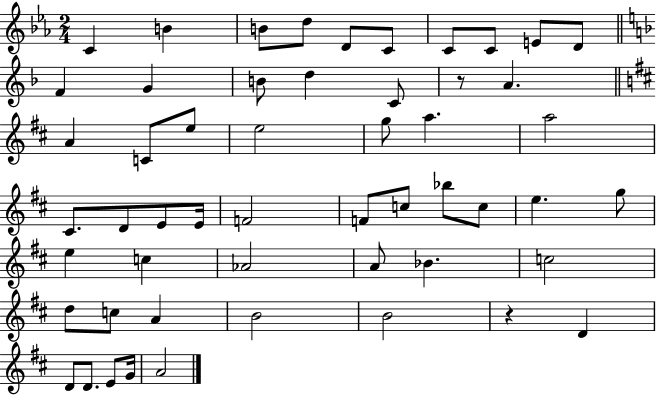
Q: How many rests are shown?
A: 2